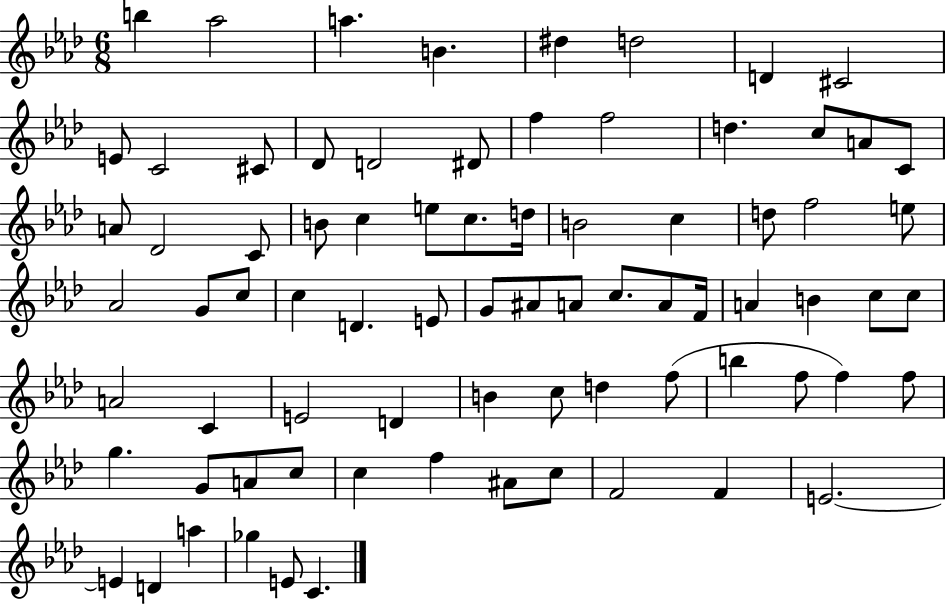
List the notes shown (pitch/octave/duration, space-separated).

B5/q Ab5/h A5/q. B4/q. D#5/q D5/h D4/q C#4/h E4/e C4/h C#4/e Db4/e D4/h D#4/e F5/q F5/h D5/q. C5/e A4/e C4/e A4/e Db4/h C4/e B4/e C5/q E5/e C5/e. D5/s B4/h C5/q D5/e F5/h E5/e Ab4/h G4/e C5/e C5/q D4/q. E4/e G4/e A#4/e A4/e C5/e. A4/e F4/s A4/q B4/q C5/e C5/e A4/h C4/q E4/h D4/q B4/q C5/e D5/q F5/e B5/q F5/e F5/q F5/e G5/q. G4/e A4/e C5/e C5/q F5/q A#4/e C5/e F4/h F4/q E4/h. E4/q D4/q A5/q Gb5/q E4/e C4/q.